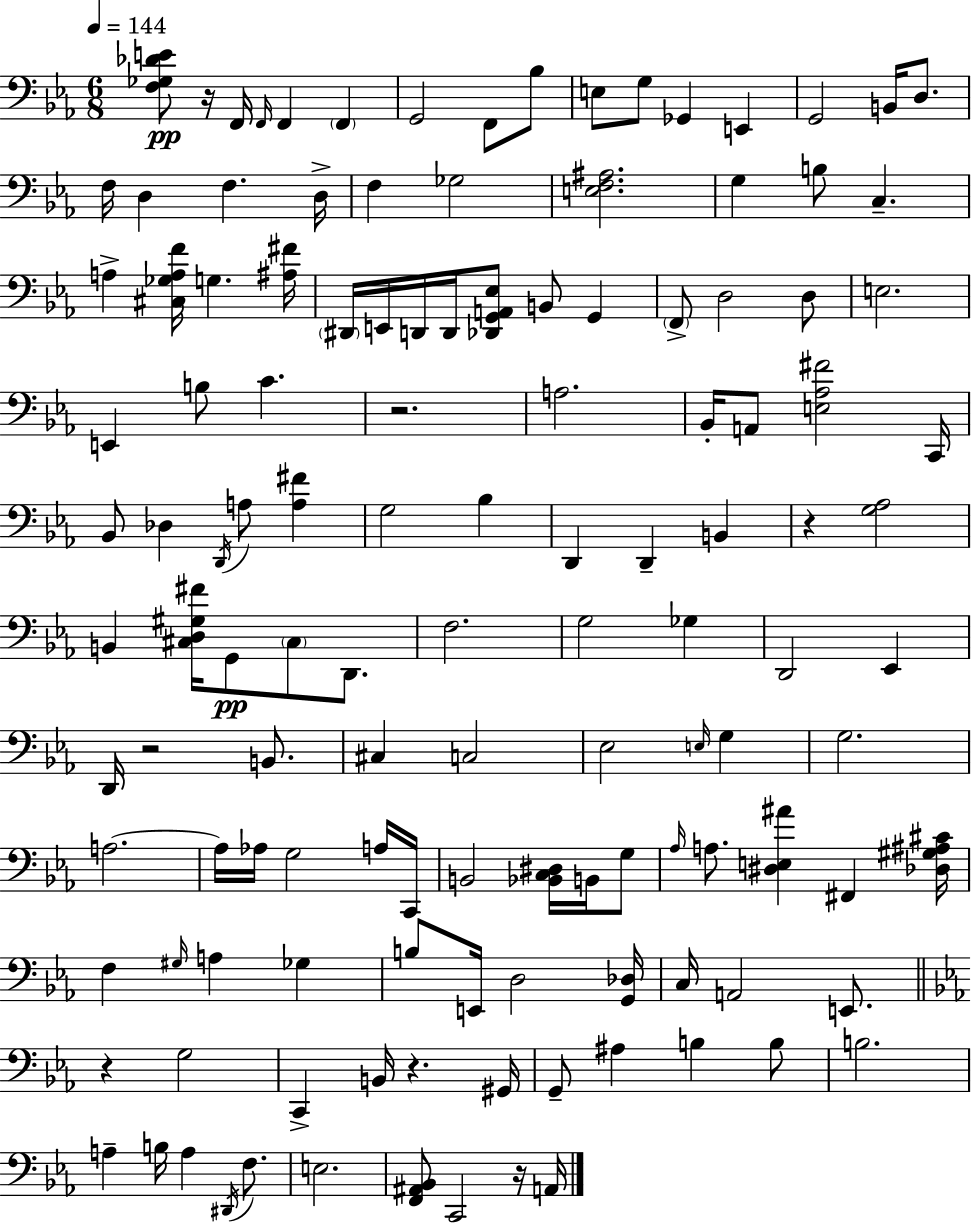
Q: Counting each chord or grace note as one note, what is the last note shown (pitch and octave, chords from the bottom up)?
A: A2